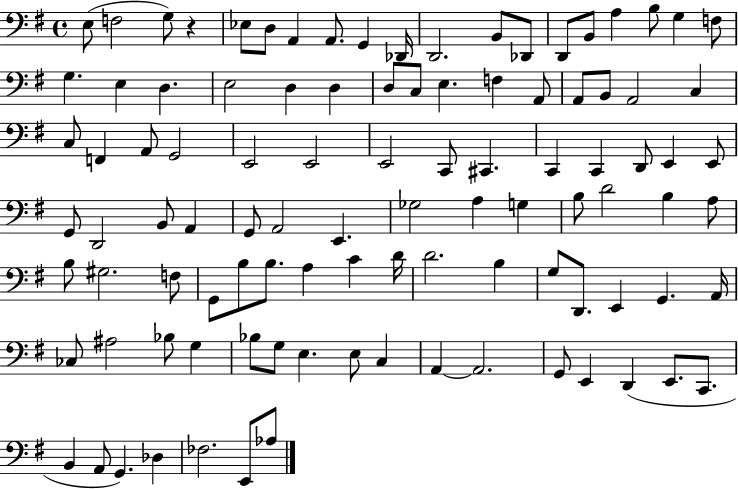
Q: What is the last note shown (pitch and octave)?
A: Ab3